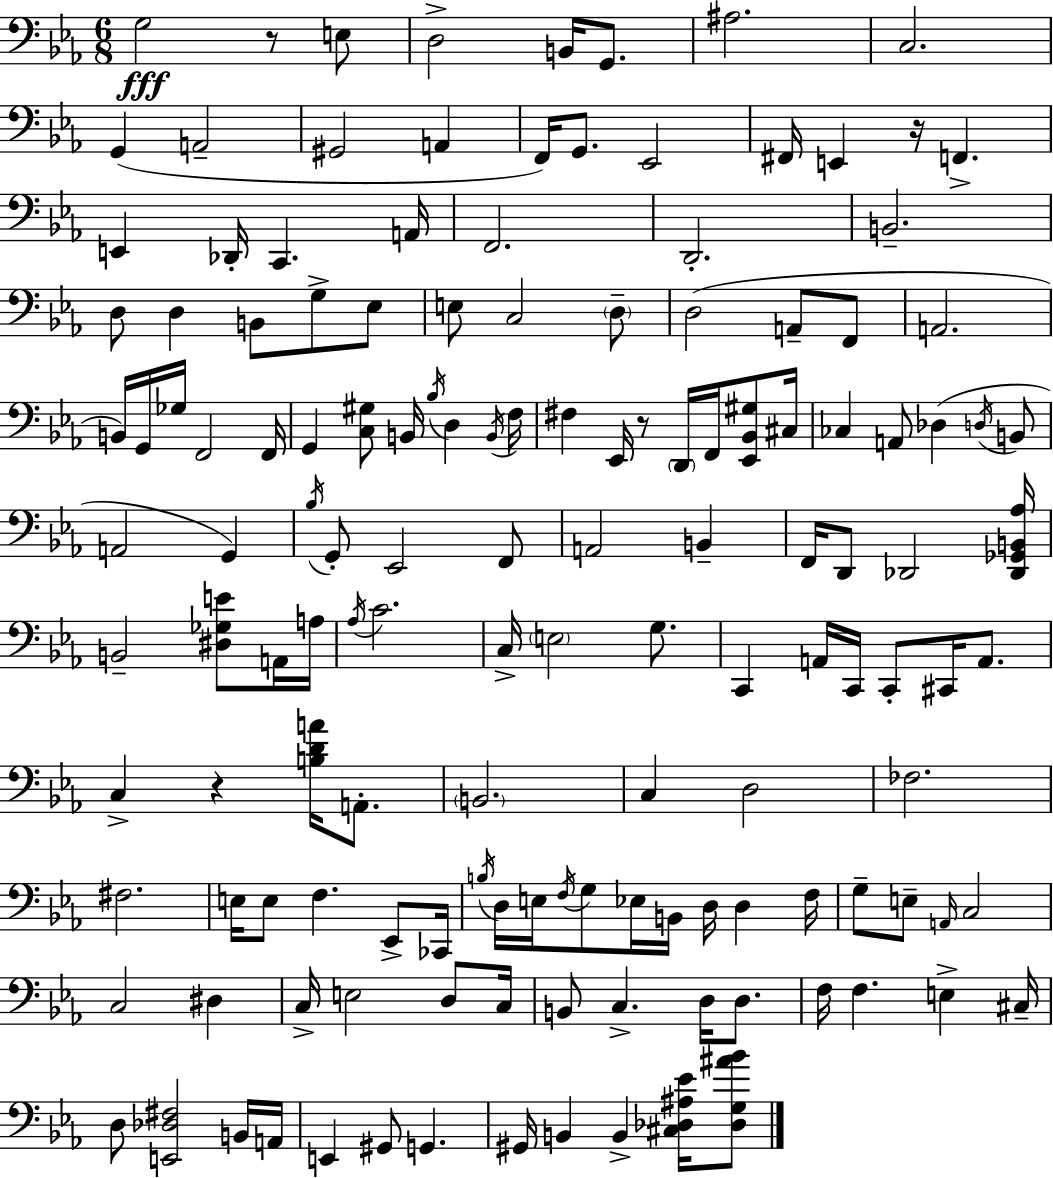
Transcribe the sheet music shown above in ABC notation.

X:1
T:
M:6/8
L:1/8
K:Eb clef=bass
!fff!G,4 z =E, | !accent!D,4 =B,,/2 G,,3/2 | ^A,6 | C,6 |
(G,,2 !tenuto!=A,,4 | ^G,,4 =A,,2 | F,,/2) G,,3/2 E,,4 | ^F,,/2 =E,,2 z/2 !accent!=F,,3 |
=E,,2 ._D,,/2 C,,3 =A,,/2 | F,,6 | .D,,6 | !tenuto!=B,,6 |
D, D,2 =B,, !accent!G, E, | =E, C,4 !tenuto!D, | (D,4 !tenuto!=A,, F,, | =A,,6 |
=B,,/2) G,,/2 _G,/2 F,,4 F,,/2 | G,,2 [C,^G,] =B,,/2 {/_B,/2} D,2 {/=B,,/2} F,/2 | ^F,2 E,,/2 z D,,/2 =F,,/2 [E,,B,,^G,] ^C,/2 | _C,2 =A,, (_D,2 {/=D,/2} =B,, |
=A,,4 G,,2) | {/B,/2} .G,, E,,4 F,, | =A,,4 !tenuto!=B,,2 | F,,/2 D,, _D,,4 [_D,,_G,,=B,,A,]/2 |
!tenuto!=B,,4 [^D,_G,=E] =A,,/2 =A,/2 | {/A,/2} C6 | !accent!C,/2 =E,4 G,3/2 | C,,2 =A,,/2 C,,/2 .C,, ^C,,/2 =A,,3/2 |
!accent!C,2 z2 [=B,D=A]/2 .=A,,3/2 | =B,,6 | C,2 D,4 | _F,6 |
^F,6 | =E,/2 =E, F,3 !accent!_E,, _C,,/2 | {/=B,/2} D,/2 =E,/2 {/F,/2} G, _E,/2 =B,,/2 D,/2 D,2 F,/2 | !tenuto!G, !tenuto!=E, {=A,,/2} C,4 |
C,4 ^D,2 | !accent!C,/2 =E,4 D, C,/2 | =B,, !accent!C,3 D,/2 D,3/2 | F,/2 F,3 !accent!=E,2 !tenuto!^C,/2 |
D, [=E,,_D,^F,]4 =B,,/2 =A,,/2 | =E,,2 ^G,, =G,,3 | ^G,,/2 =B,,2 !accent!=B,,2 [^C,_D,^A,E]/2 [_D,=G,^A_B] |]